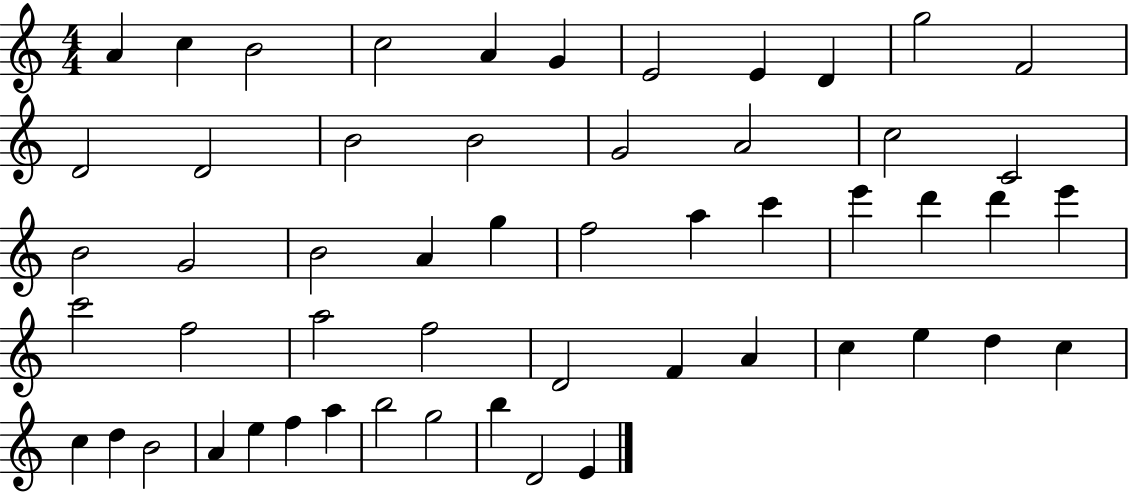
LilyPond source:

{
  \clef treble
  \numericTimeSignature
  \time 4/4
  \key c \major
  a'4 c''4 b'2 | c''2 a'4 g'4 | e'2 e'4 d'4 | g''2 f'2 | \break d'2 d'2 | b'2 b'2 | g'2 a'2 | c''2 c'2 | \break b'2 g'2 | b'2 a'4 g''4 | f''2 a''4 c'''4 | e'''4 d'''4 d'''4 e'''4 | \break c'''2 f''2 | a''2 f''2 | d'2 f'4 a'4 | c''4 e''4 d''4 c''4 | \break c''4 d''4 b'2 | a'4 e''4 f''4 a''4 | b''2 g''2 | b''4 d'2 e'4 | \break \bar "|."
}